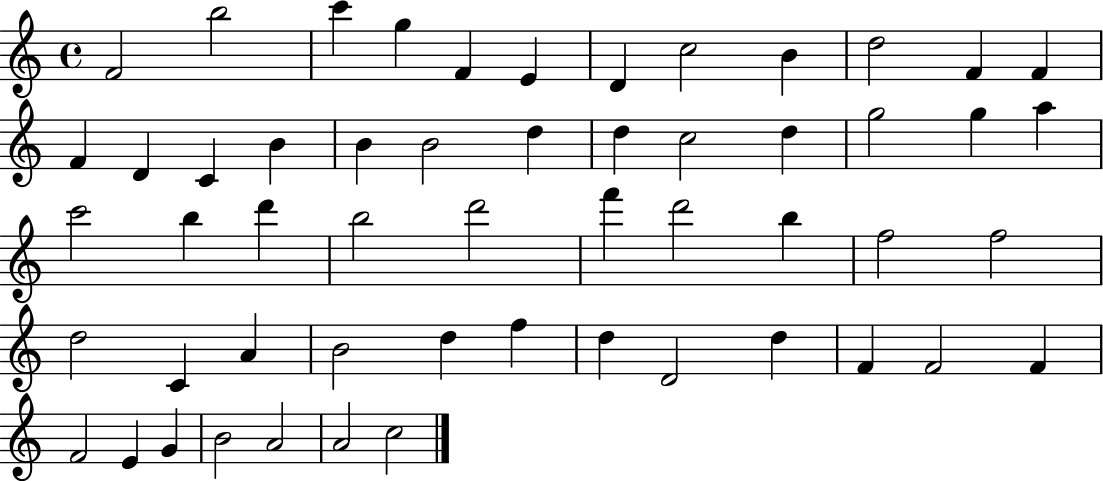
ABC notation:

X:1
T:
M:C
L:1/8
K:C
F4 b4 | c'2 g2 F2 E2 | D2 c4 B2 | d4 F2 F2 |
F2 D2 C2 B2 | B2 B4 d2 | d2 c4 d2 | g4 g2 a2 |
c'4 b2 d'2 | b4 d'4 | f'2 d'4 b2 | f4 f4 |
d4 C2 A2 | B4 d2 f2 | d2 D4 d2 | F2 F4 F2 |
F4 E2 G2 | B4 A4 | A4 c4 |]